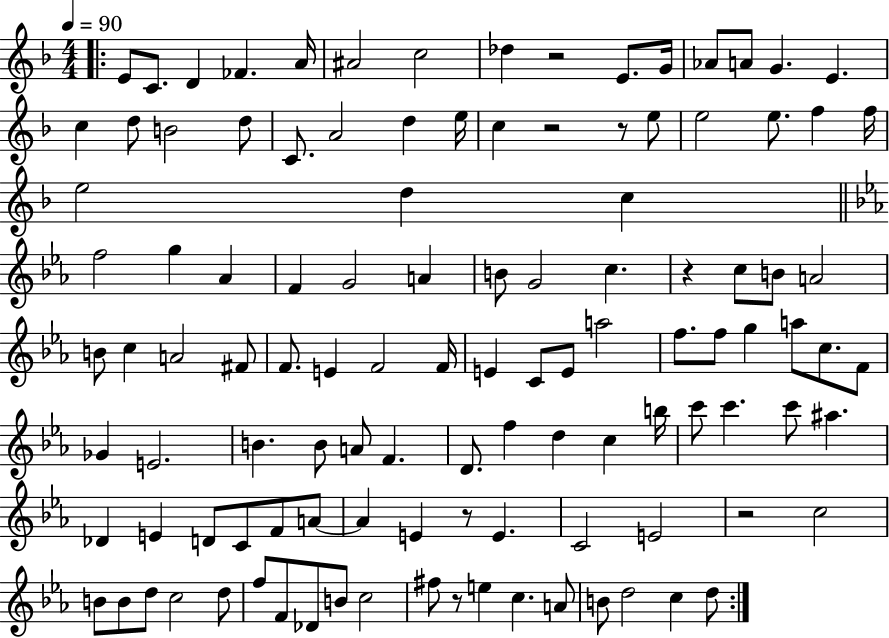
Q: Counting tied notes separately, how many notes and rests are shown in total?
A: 113